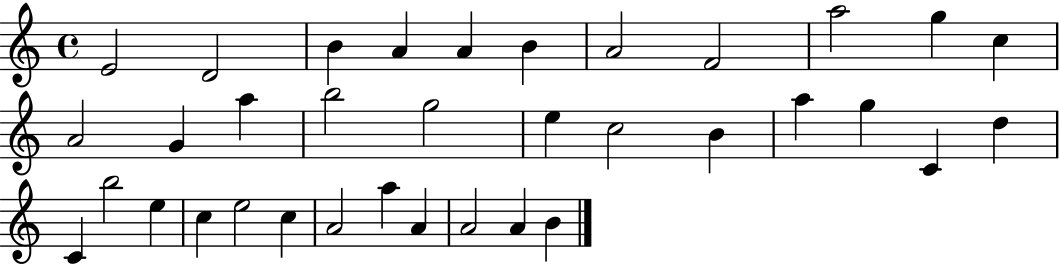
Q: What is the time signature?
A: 4/4